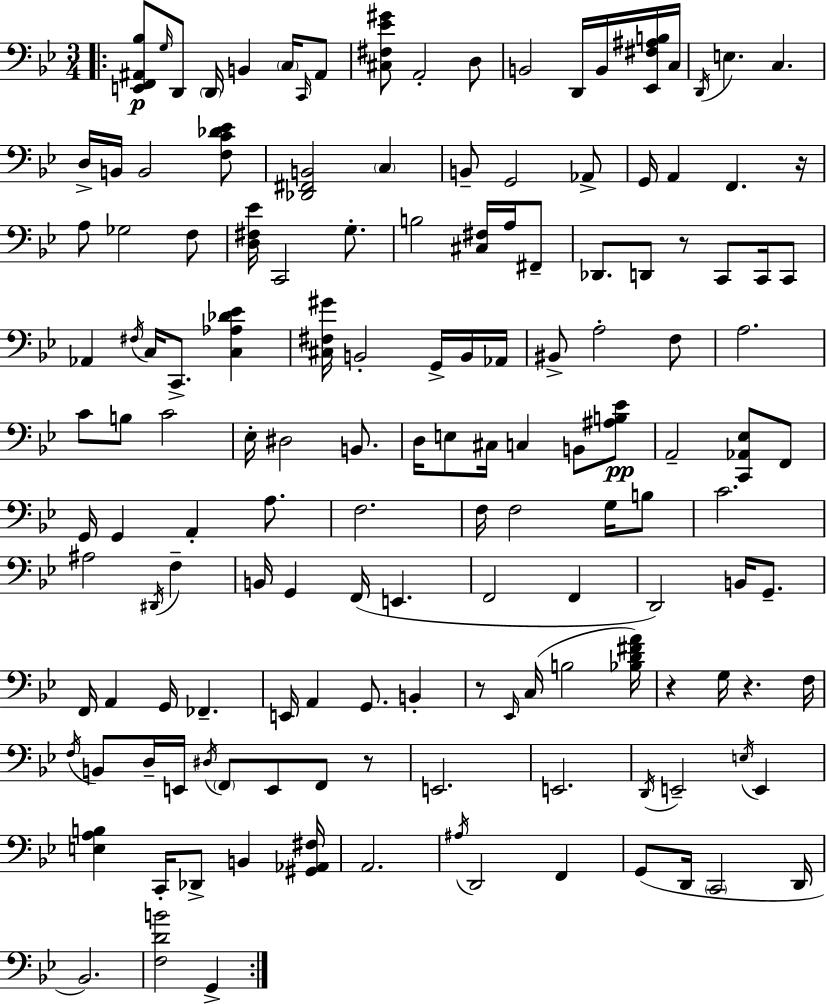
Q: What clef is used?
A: bass